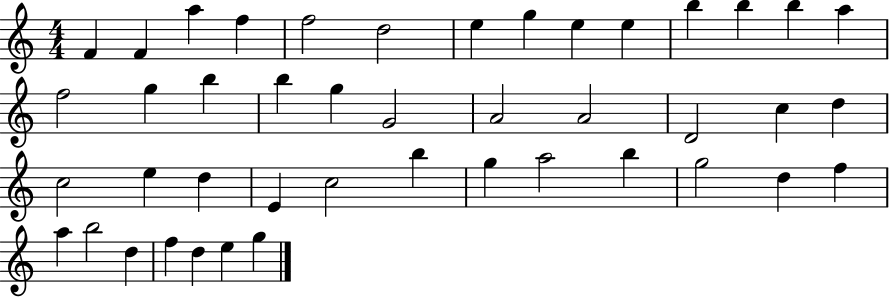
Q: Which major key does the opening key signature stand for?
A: C major